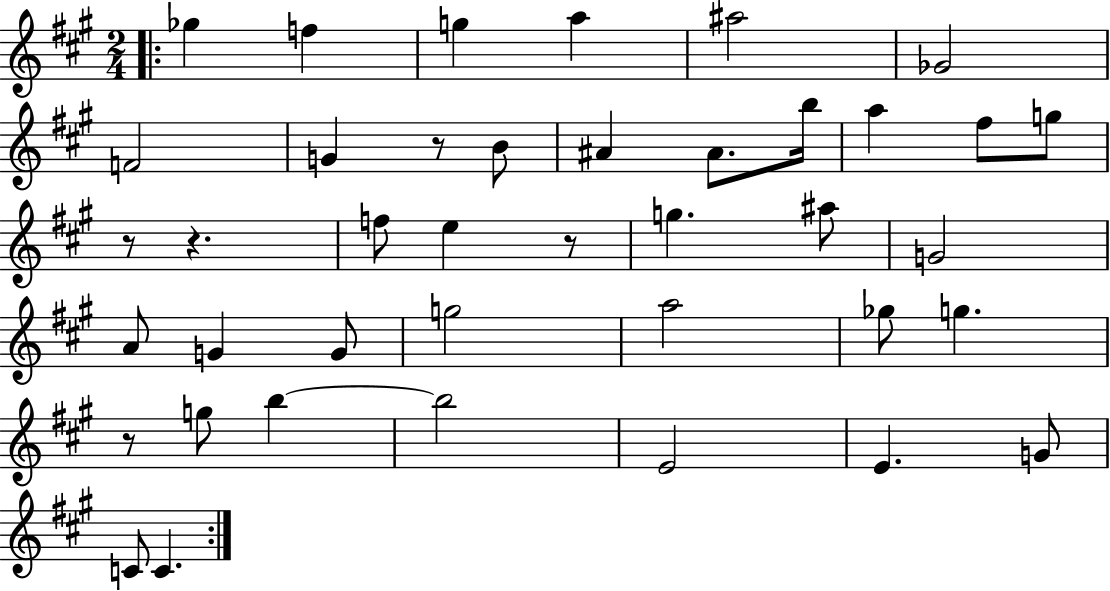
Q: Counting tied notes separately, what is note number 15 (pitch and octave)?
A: G5